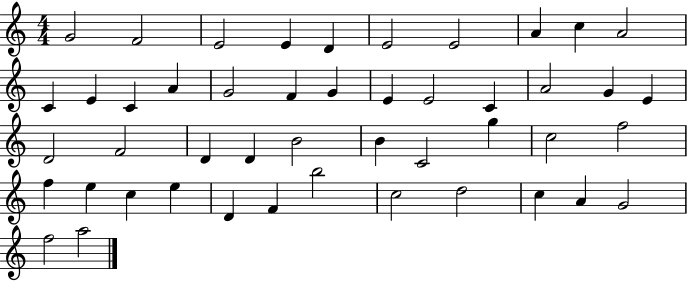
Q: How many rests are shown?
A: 0